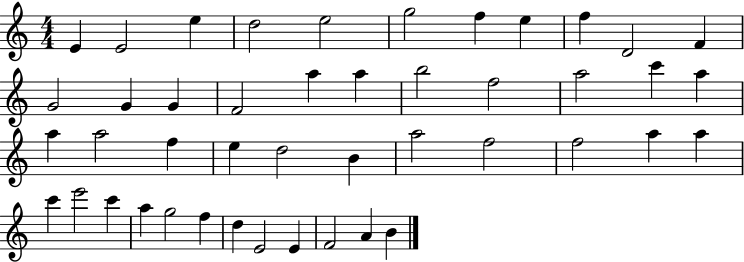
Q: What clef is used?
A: treble